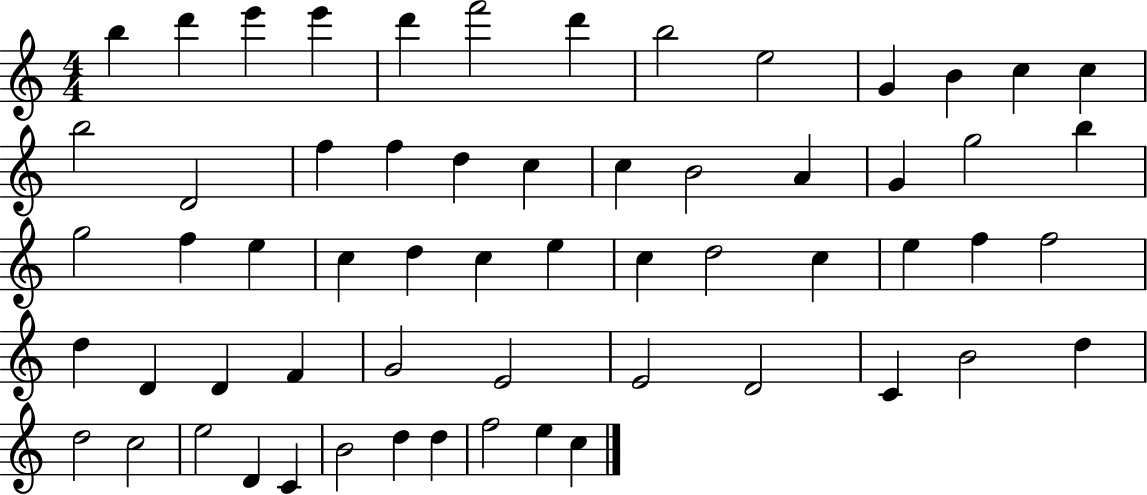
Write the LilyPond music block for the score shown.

{
  \clef treble
  \numericTimeSignature
  \time 4/4
  \key c \major
  b''4 d'''4 e'''4 e'''4 | d'''4 f'''2 d'''4 | b''2 e''2 | g'4 b'4 c''4 c''4 | \break b''2 d'2 | f''4 f''4 d''4 c''4 | c''4 b'2 a'4 | g'4 g''2 b''4 | \break g''2 f''4 e''4 | c''4 d''4 c''4 e''4 | c''4 d''2 c''4 | e''4 f''4 f''2 | \break d''4 d'4 d'4 f'4 | g'2 e'2 | e'2 d'2 | c'4 b'2 d''4 | \break d''2 c''2 | e''2 d'4 c'4 | b'2 d''4 d''4 | f''2 e''4 c''4 | \break \bar "|."
}